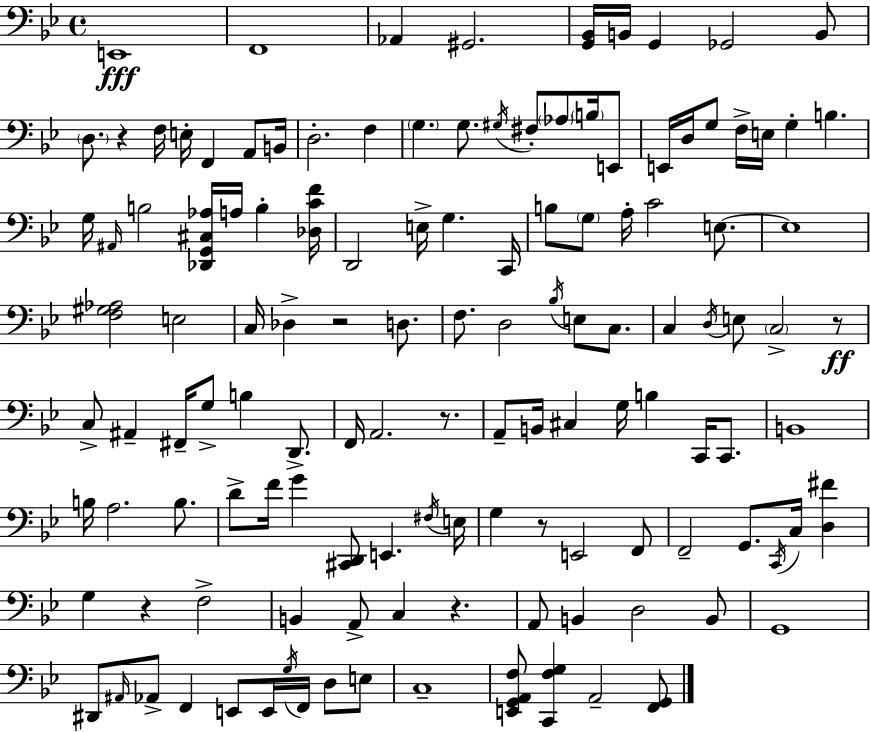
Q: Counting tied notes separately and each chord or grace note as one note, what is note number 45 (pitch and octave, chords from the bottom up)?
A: A3